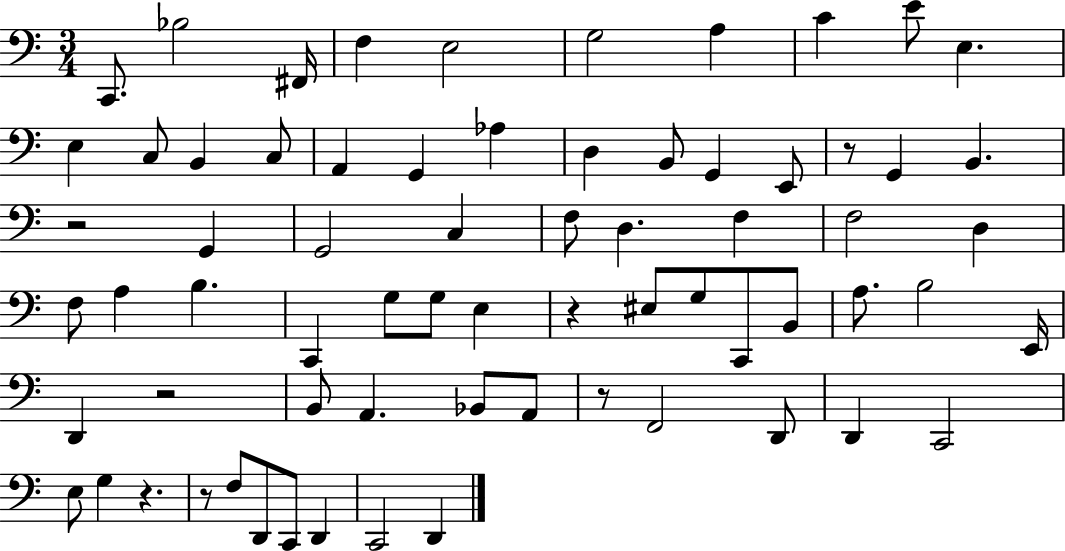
X:1
T:
M:3/4
L:1/8
K:C clef=bass
C,,3/2 _B,4 ^F,,/2 | F,2 E,4 | G,4 A,2 | C2 E E,3 |
E,2 C, B,,2 C, | A,,2 G,,2 _A,2 | D,2 B,, G,,2 E,, | z G,,2 B,,3 |
z4 G,,2 | G,,4 C,2 | F, D,3 F,2 | F,4 D,2 |
F, A,2 B,3 | C,,2 G, G, E,2 | z2 ^E, G, C,, B,, | A,3/2 B,4 E,,/2 |
D,,2 z4 | B,, A,,3 _B,, A,, | z F,,4 D,, | D,,2 C,,4 |
E, G,2 z3 | z F, D,, C,, D,,2 | C,,4 D,,2 |]